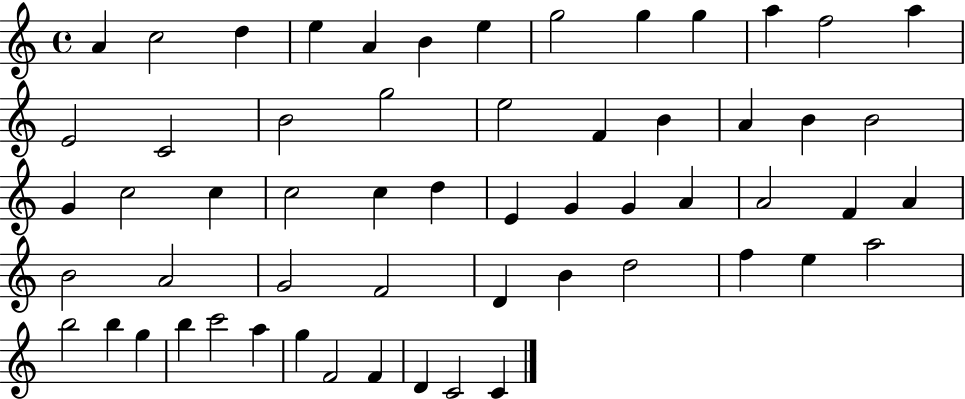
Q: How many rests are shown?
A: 0